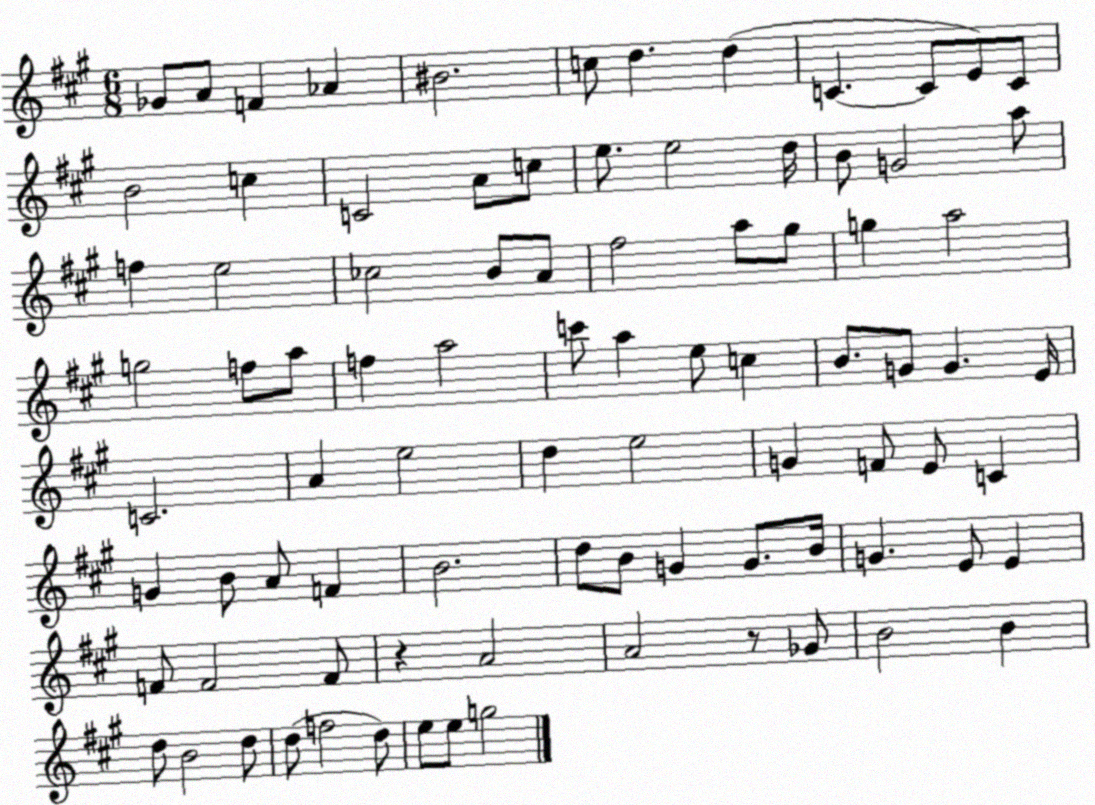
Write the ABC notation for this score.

X:1
T:
M:6/8
L:1/8
K:A
_G A =F2 _A2 | ^B6 | =c d3 (d2 | =C3- =C E) =C |
B4 =c2 | =C4 A =c | e3/2 e4 d/2 | B =G4 a |
=f2 e4 | _c4 B A | f4 a g | =g2 a4 |
=g4 =f a | =f2 a4 | =c' a2 e =c2 | B3/2 =G =G3 E/2 |
=C6 | A2 e4 | d2 e4 | =G2 =F E =C2 |
=G2 B A =F2 | B6 | d B =G2 =G3/2 B/2 | =G3 E E2 |
=F =F4 =F | z2 A4 | A4 z _G | B4 B2 |
d B4 d | (d =f4 d) | e e =g4 |]